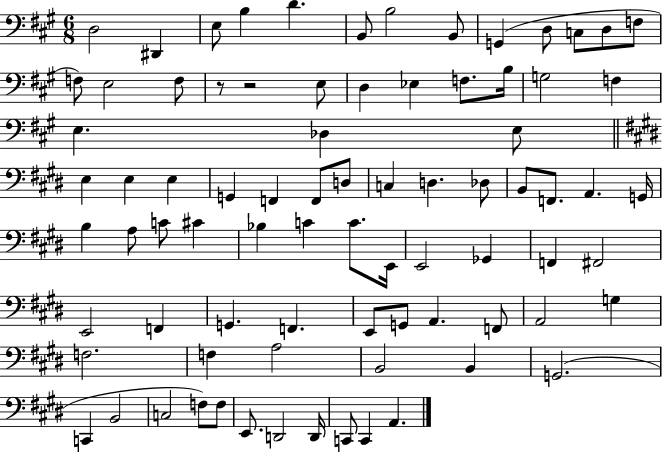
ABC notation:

X:1
T:
M:6/8
L:1/8
K:A clef=bass
D,4 ^D,,2 | E, B,2 D3 | B,, B,4 B,, | (=G,,2 D, =C, D, =F, |
=F,) E,4 =F, | z z4 E, | D,2 _E,2 =F,3/2 B,/2 | =G,4 =F,2 |
E,3 _D,2 E, ||
K:E clef=bass
E,2 E,2 E,2 | =G,,2 =F,,2 =F,, =D, | =C,2 =D,3 _D, | B,, =F,,3/2 A,,3 =G,,/2 |
B,2 A, =C ^C2 | _B,2 =C2 =C3/2 E,,/2 | E,,4 _G,,2 | =F,,2 ^F,,4 |
E,,4 =F,,2 | =G,,3 =F,,3 | E,, =G,, A,,3 =F,, | A,,4 =G,2 |
=F,6 | =F,2 A,4 | B,,4 B,,2 | (=G,,6 |
=C,,2 B,,4 | =C,4 =F,) =F, | E,,3/2 =D,,4 =D,,/2 | =C,, =C,,2 A,,3 |]